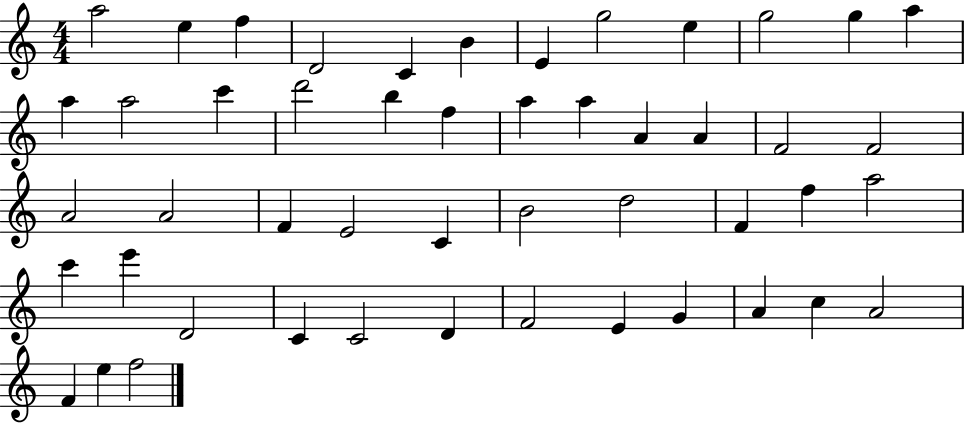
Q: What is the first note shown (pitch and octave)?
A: A5